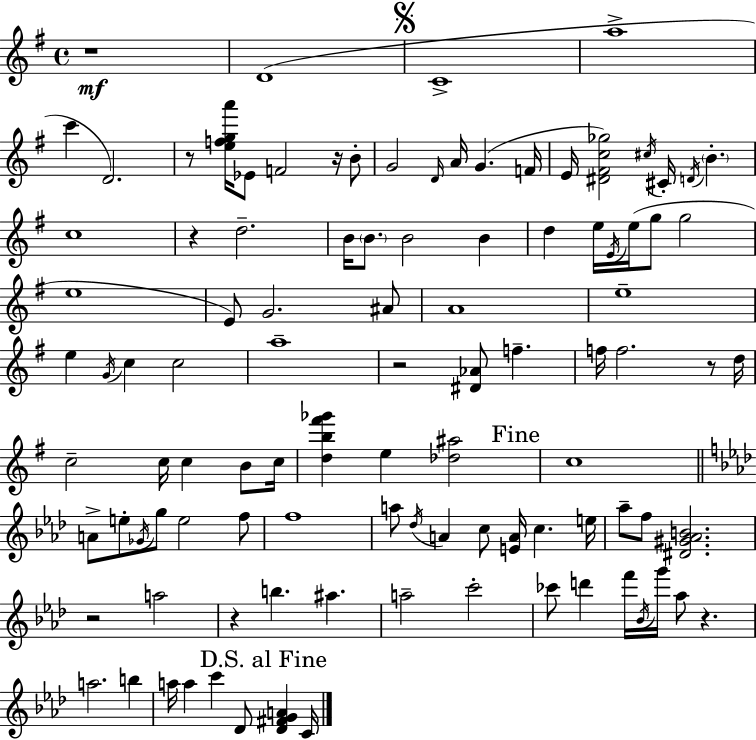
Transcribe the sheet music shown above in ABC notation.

X:1
T:
M:C
L:1/8
K:Em
!mf!z8 | (D8 !segno!| !accent!C8 | !accent!a8 |
c'2 D6) | z [e=fga']/2 _E =F4 z/2 .B | G4 {D/2} A/2 (G3 =F/2 | E/2 [^DFc_g]4) {/^c/2} .^C/2 {/=D/2} .B3 |
c8 | z2 !tenuto!d6 | B/2 B3/2 B4 B2 | d2 e/2 {/E/2} (e/2 g g4 |
e8 | E) G6 ^A | A8 | !tenuto!e8 |
e2 {/G/2} c2 c4 | !tenuto!a8 | z4 [^D_A] !tenuto!=f3 | =f/2 =f6 z d/2 |
!tenuto!c4 c/2 c2 B c/2 | [dbf'_g']2 e2 [_d^a]4 "^Fine"| c8 ||
K:Ab
!accent!=A .=e {/_G/2} =g =e4 f | f8 | =a {/d/2} =A2 c [=E=A]/2 c3 =e/2 | !tenuto!a f [^D^GA=B]6 |
z4 =a4 | z2 =b3 ^a3 | !tenuto!=a4 .c'4 | _c' =d'2 f'/2 {/B/2} g'/2 a z3 |
=a6 =b2 | =a/2 =a2 c'2 D [D^FG=A]2 C/2 "^D.S. al Fine"|]